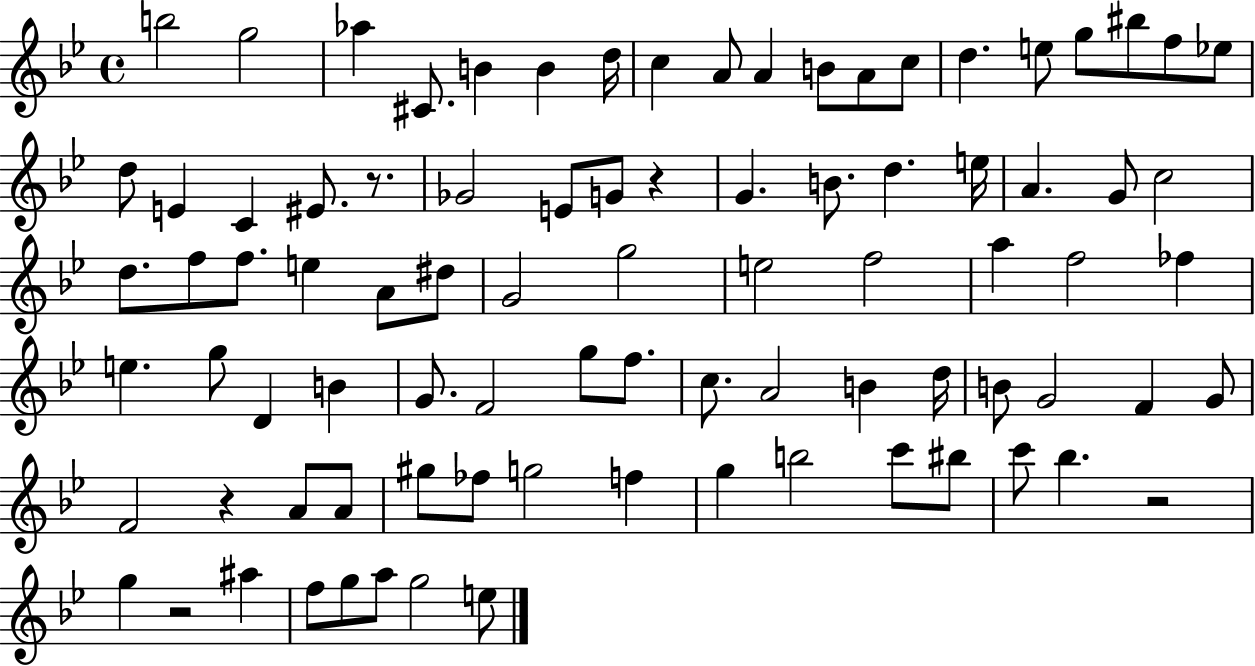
B5/h G5/h Ab5/q C#4/e. B4/q B4/q D5/s C5/q A4/e A4/q B4/e A4/e C5/e D5/q. E5/e G5/e B#5/e F5/e Eb5/e D5/e E4/q C4/q E#4/e. R/e. Gb4/h E4/e G4/e R/q G4/q. B4/e. D5/q. E5/s A4/q. G4/e C5/h D5/e. F5/e F5/e. E5/q A4/e D#5/e G4/h G5/h E5/h F5/h A5/q F5/h Fb5/q E5/q. G5/e D4/q B4/q G4/e. F4/h G5/e F5/e. C5/e. A4/h B4/q D5/s B4/e G4/h F4/q G4/e F4/h R/q A4/e A4/e G#5/e Fb5/e G5/h F5/q G5/q B5/h C6/e B#5/e C6/e Bb5/q. R/h G5/q R/h A#5/q F5/e G5/e A5/e G5/h E5/e